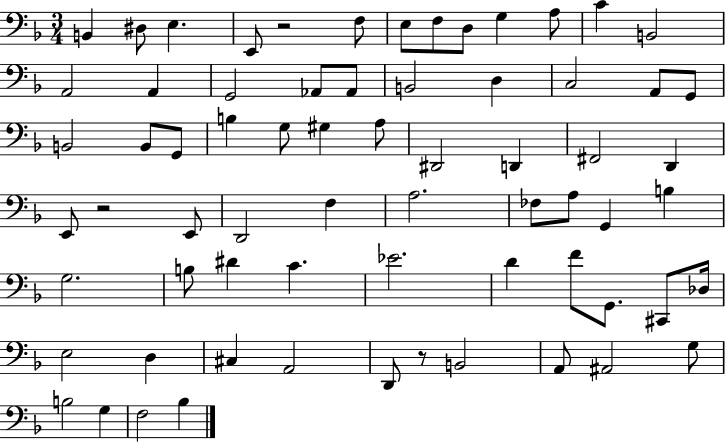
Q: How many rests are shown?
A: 3